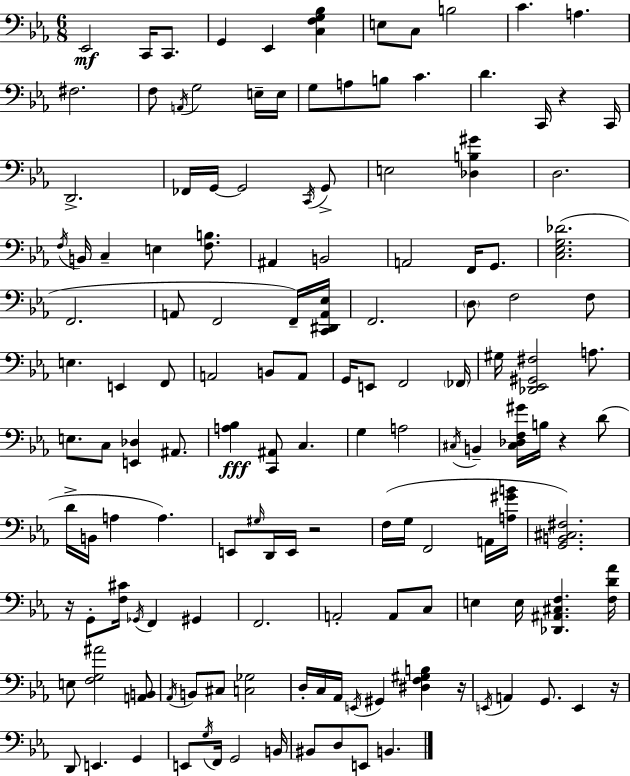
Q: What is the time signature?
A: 6/8